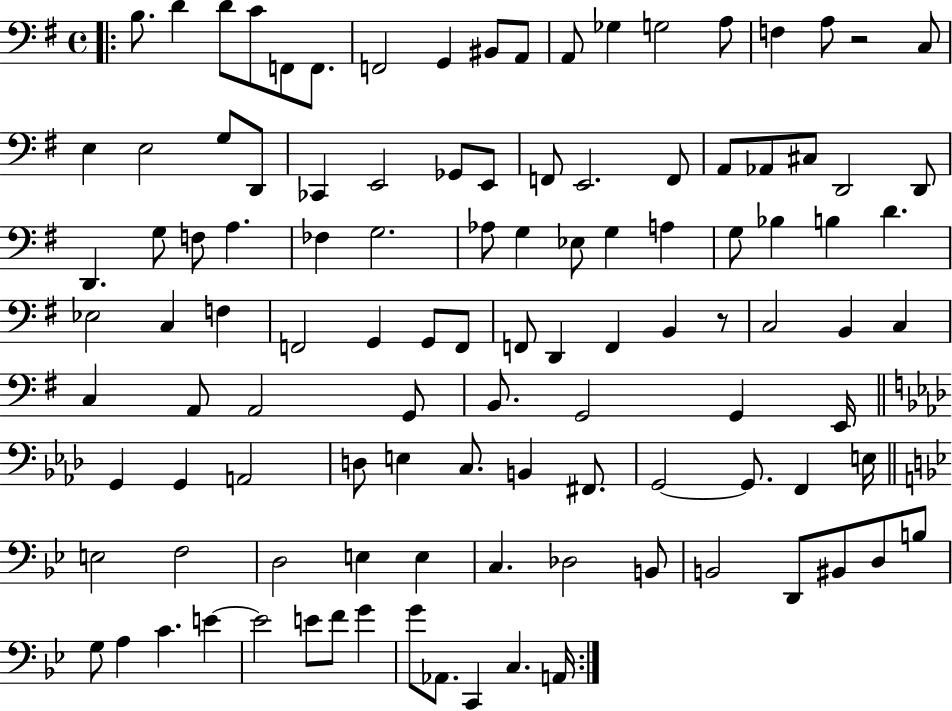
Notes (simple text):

B3/e. D4/q D4/e C4/e F2/e F2/e. F2/h G2/q B#2/e A2/e A2/e Gb3/q G3/h A3/e F3/q A3/e R/h C3/e E3/q E3/h G3/e D2/e Cb2/q E2/h Gb2/e E2/e F2/e E2/h. F2/e A2/e Ab2/e C#3/e D2/h D2/e D2/q. G3/e F3/e A3/q. Fb3/q G3/h. Ab3/e G3/q Eb3/e G3/q A3/q G3/e Bb3/q B3/q D4/q. Eb3/h C3/q F3/q F2/h G2/q G2/e F2/e F2/e D2/q F2/q B2/q R/e C3/h B2/q C3/q C3/q A2/e A2/h G2/e B2/e. G2/h G2/q E2/s G2/q G2/q A2/h D3/e E3/q C3/e. B2/q F#2/e. G2/h G2/e. F2/q E3/s E3/h F3/h D3/h E3/q E3/q C3/q. Db3/h B2/e B2/h D2/e B#2/e D3/e B3/e G3/e A3/q C4/q. E4/q E4/h E4/e F4/e G4/q G4/e Ab2/e. C2/q C3/q. A2/s